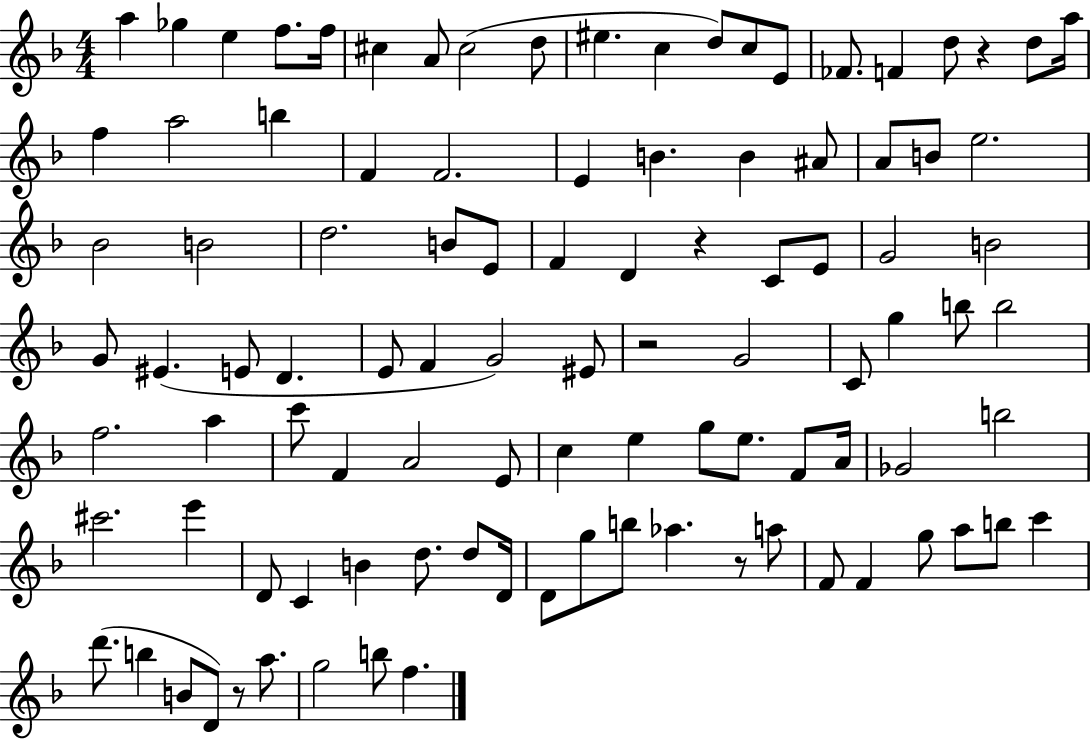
X:1
T:
M:4/4
L:1/8
K:F
a2 _g2 e2 f3/2 f/2 | ^c2 A (^c4 d | ^e3 c2 d) c =E | _F3/2 =F2 d z2 d a/2 |
f2 a4 =b2 | F2 F6 | E2 =B3 =B2 ^A | A =B e6 |
B4 =B4 | d6 =B E | F2 D2 z2 C E | G4 =B4 |
G (^E3 =E D3 | E F2 G4) ^E | z4 G4 | C g2 =b =b4 |
f6 a2 | c' F2 A4 E | c2 e2 g e3/2 F A/2 | _G4 =b4 |
^c'6 e'2 | D C2 =B2 d3/2 d D/2 | D g =b _a3 z =a | F F2 g a =b c'2 |
(d'3/2 =b2 =B D) z a3/2 | g4 =b f3 |]